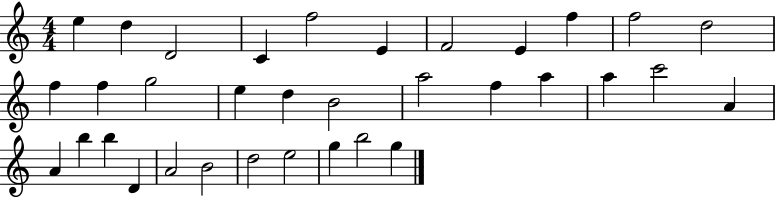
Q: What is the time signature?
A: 4/4